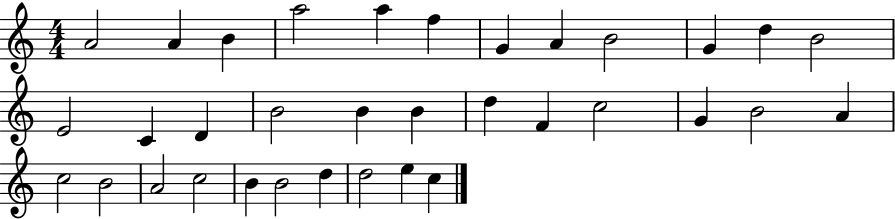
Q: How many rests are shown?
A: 0